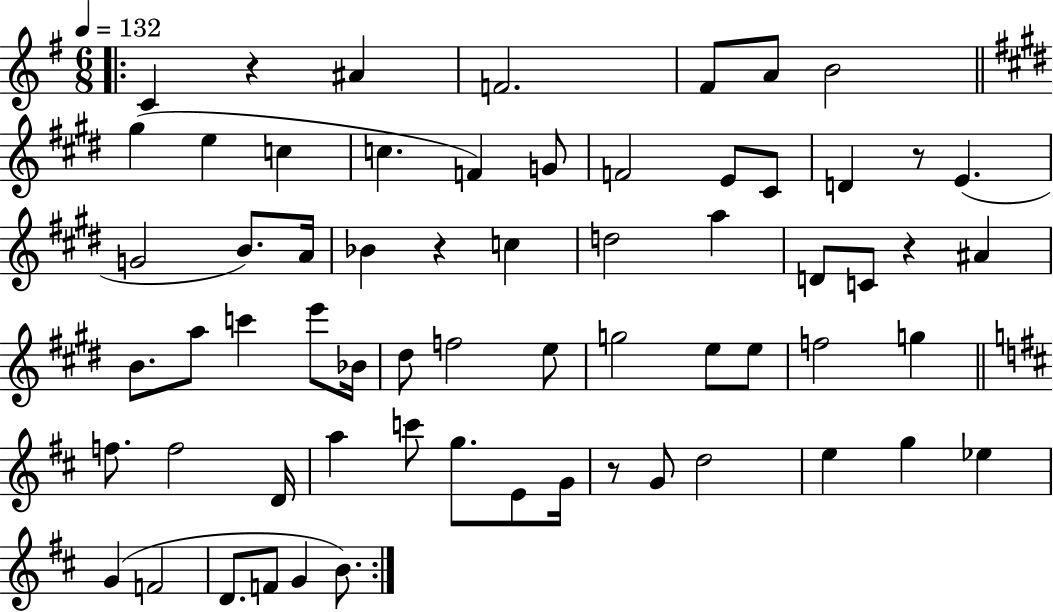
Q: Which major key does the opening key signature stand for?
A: G major